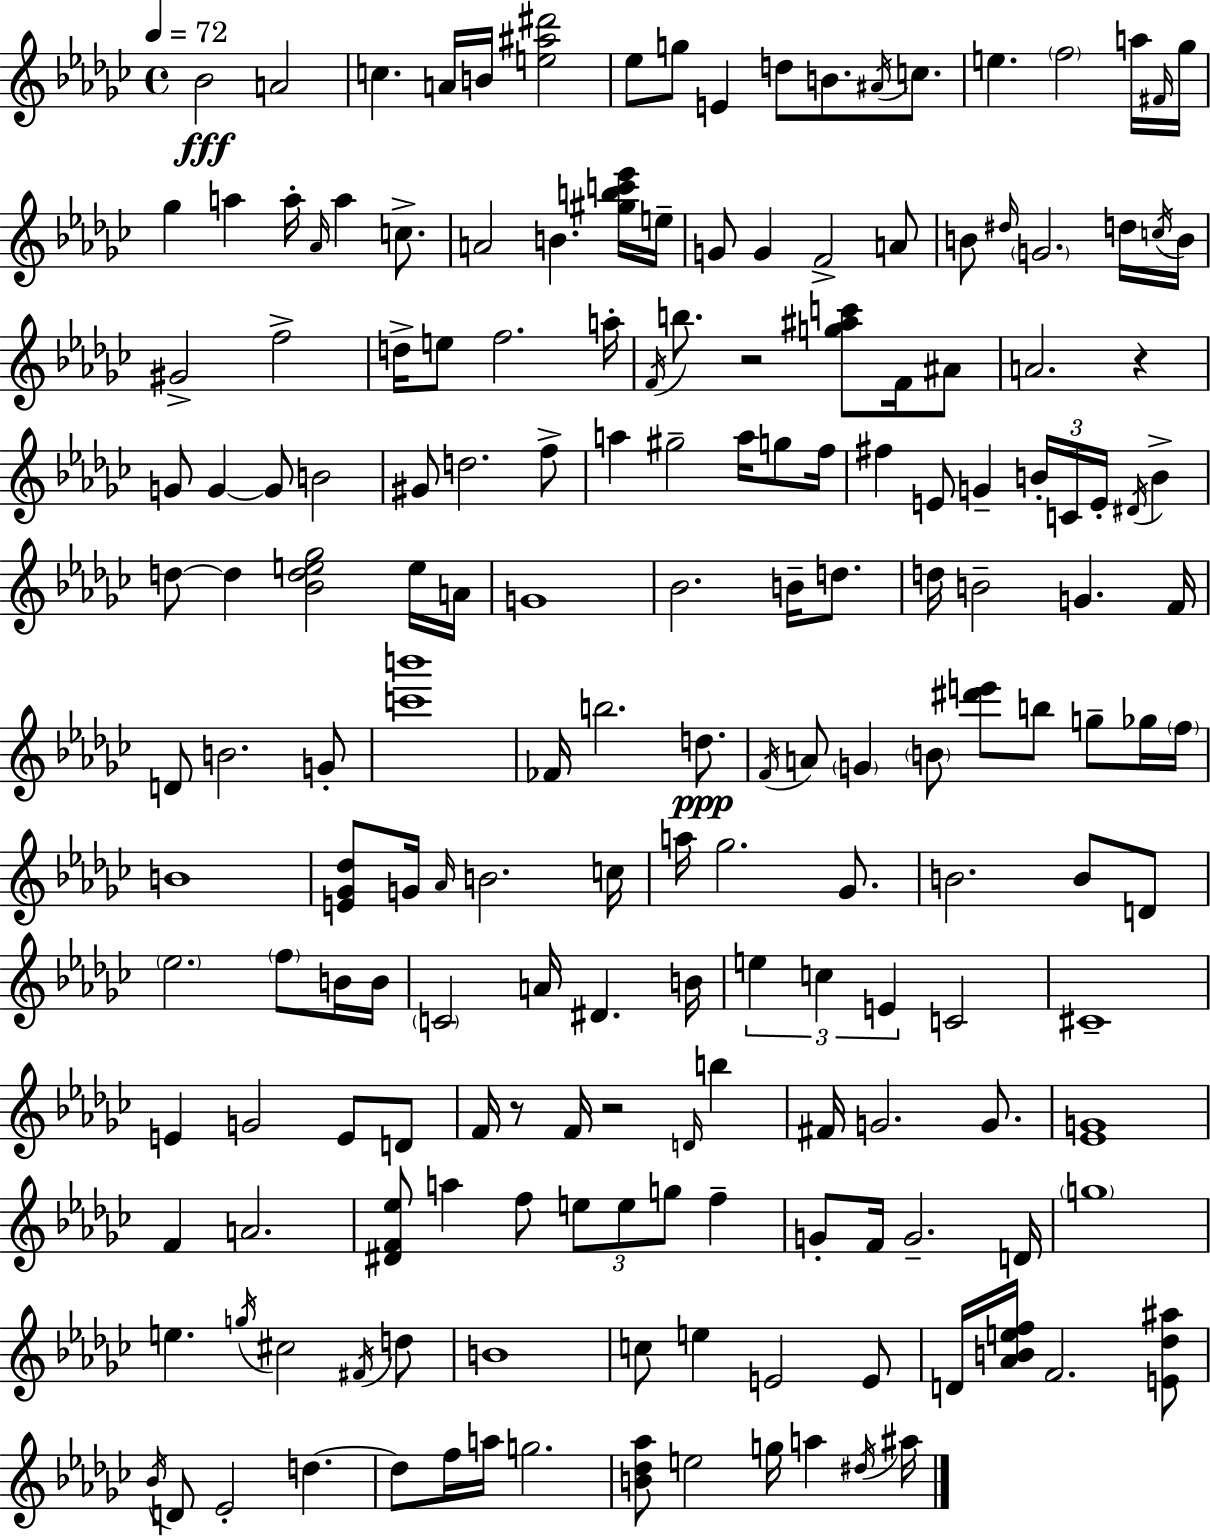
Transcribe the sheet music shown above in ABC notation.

X:1
T:
M:C
L:1/8
Q:1/4=72
K:Ebm
!fff!B4 =A4 | =c3 =A/2 =B/2 [=e^a^d']4 | e =g =E2 =d =B3/2 {/^A/2} =c3/2 | =e3 f4 =a/2 {^F/2} g/2 |
g2 =a2 .=a/2 {_A/2} =a2 !accent!=c3/2 | =A4 =B3 [^g=b=c'e']/2 !tenuto!=e/2 | =G =G2 !accent!F4 =A | =B {^d/2} =G6 =d/2 {/=c/2} =B/2 |
!accent!^G4 !accent!f4 | !accent!=d/2 =e f6 .=a/2 | {/F/2} =b3/2 z4 [=g^a=c'] F/2 ^A | =A6 z2 |
=G =G2- =G =B4 | ^G =d6 !accent!f | =a2 !tenuto!^g4 =a/2 =g f/2 | ^f2 =E !tenuto!=G2 (3.=B/2 =C/2 .=E/2 {/^D/2} !accent!=B2 |
=d- =d2 [B=d=eg]4 =e/2 =A/2 | =G8 | B6 !tenuto!=B/2 =d3/2 | =d/2 !tenuto!=B4 =G3 F/2 |
=D =B6 .=G | [=c'=b']8 | _F/2 =b6 !ppp!=d3/2 | {/F/2} =A =G2 =B [^d'=e'] =b !tenuto!=g _g/2 f/2 |
=B8 | [=EGd] =G/2 {A/2} =B6 =c/2 | =a/2 g6 G3/2 | =B6 =B =D |
e6 f =B/2 =B/2 | =C4 =A/2 ^D3 =B/2 | (3=e2 =c2 =E2 =C4 | !tenuto!^C8 |
=E2 =G4 =E =D | F/2 z F/2 z4 {=D/2} =b2 | ^F/2 =G6 =G3/2 | [E=G]8 |
F2 =A6 | [^DFe] =a2 f (3=e =e =g !tenuto!f2 | .=G F/2 !tenuto!=G6 =D/2 | =g8 |
=e3 {/=g/2} ^c4 {/^F/2} =d | =B8 | =c =e2 =E4 =E | =D/2 [A=B=ef]/2 F6 [=E_d^a] |
{/B/2} =D .E4 =d3- | =d f/2 =a/2 =g6 | [=Bda] =e4 =g/2 =a2 {/^d/2} ^a/2 |]